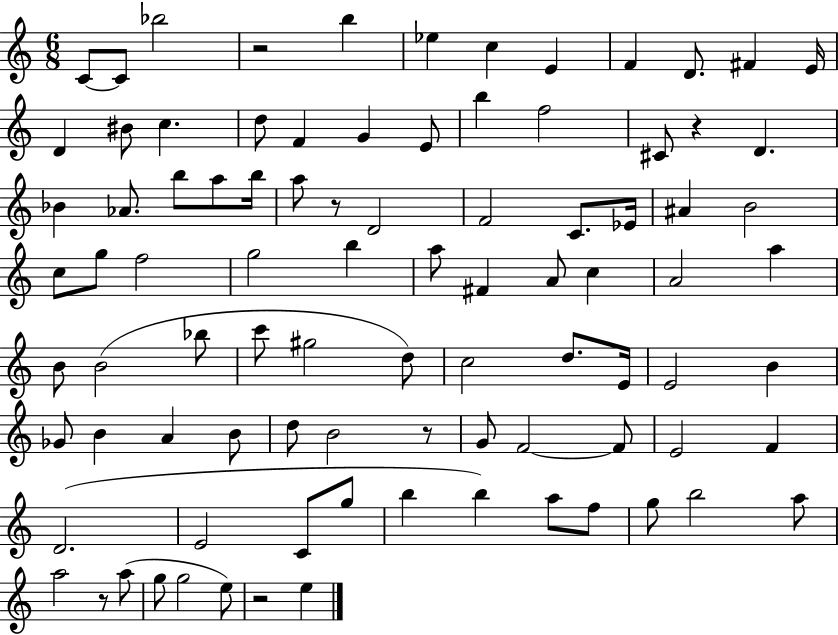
C4/e C4/e Bb5/h R/h B5/q Eb5/q C5/q E4/q F4/q D4/e. F#4/q E4/s D4/q B#4/e C5/q. D5/e F4/q G4/q E4/e B5/q F5/h C#4/e R/q D4/q. Bb4/q Ab4/e. B5/e A5/e B5/s A5/e R/e D4/h F4/h C4/e. Eb4/s A#4/q B4/h C5/e G5/e F5/h G5/h B5/q A5/e F#4/q A4/e C5/q A4/h A5/q B4/e B4/h Bb5/e C6/e G#5/h D5/e C5/h D5/e. E4/s E4/h B4/q Gb4/e B4/q A4/q B4/e D5/e B4/h R/e G4/e F4/h F4/e E4/h F4/q D4/h. E4/h C4/e G5/e B5/q B5/q A5/e F5/e G5/e B5/h A5/e A5/h R/e A5/e G5/e G5/h E5/e R/h E5/q